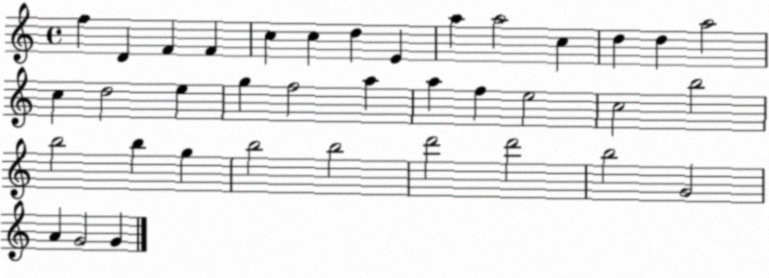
X:1
T:
M:C
L:1/8
K:C
f2 D2 F2 F2 | c2 c2 d2 E2 | a2 a4 c2 | d2 d2 a4 |
c2 d4 e2 | g2 f4 a2 | a2 f2 e4 | c4 b4 |
b4 b2 g2 | b4 b4 | d'4 d'4 | b4 G4 |
A2 G4 G2 |]